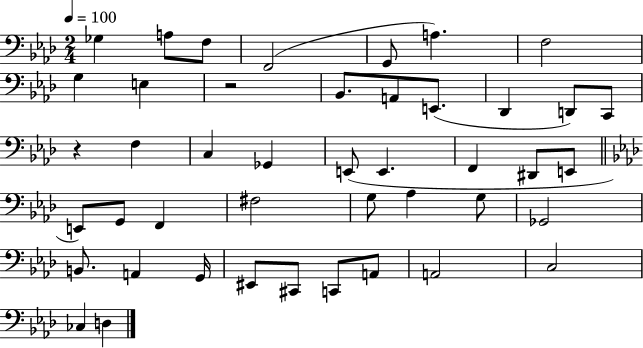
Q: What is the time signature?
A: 2/4